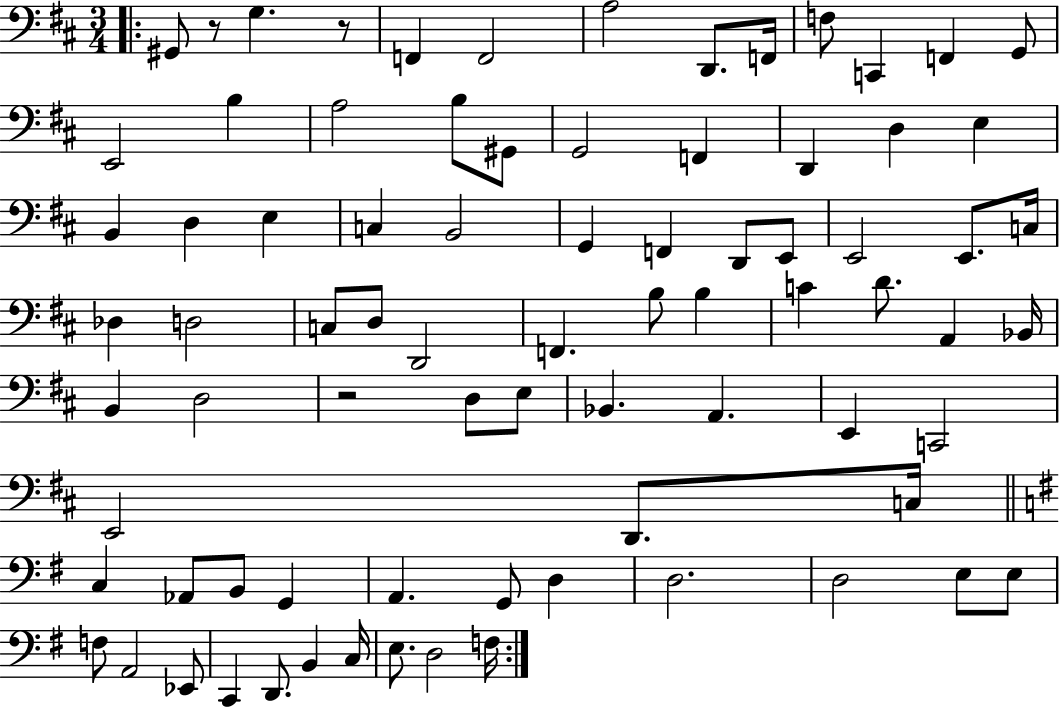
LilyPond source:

{
  \clef bass
  \numericTimeSignature
  \time 3/4
  \key d \major
  \repeat volta 2 { \bar ".|:" gis,8 r8 g4. r8 | f,4 f,2 | a2 d,8. f,16 | f8 c,4 f,4 g,8 | \break e,2 b4 | a2 b8 gis,8 | g,2 f,4 | d,4 d4 e4 | \break b,4 d4 e4 | c4 b,2 | g,4 f,4 d,8 e,8 | e,2 e,8. c16 | \break des4 d2 | c8 d8 d,2 | f,4. b8 b4 | c'4 d'8. a,4 bes,16 | \break b,4 d2 | r2 d8 e8 | bes,4. a,4. | e,4 c,2 | \break e,2 d,8. c16 | \bar "||" \break \key e \minor c4 aes,8 b,8 g,4 | a,4. g,8 d4 | d2. | d2 e8 e8 | \break f8 a,2 ees,8 | c,4 d,8. b,4 c16 | e8. d2 f16 | }
}